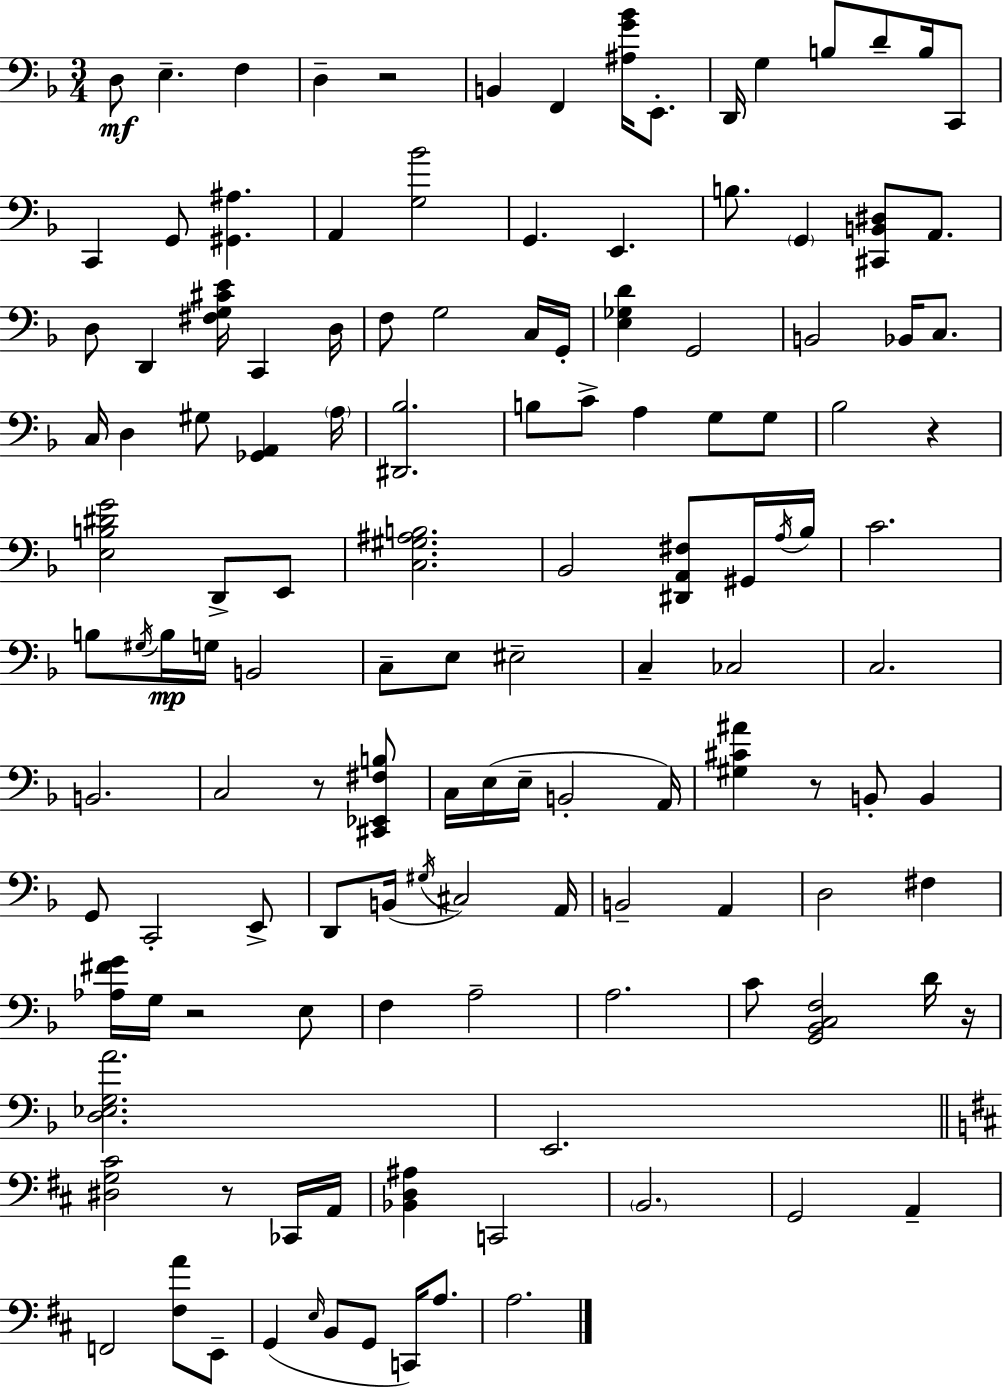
{
  \clef bass
  \numericTimeSignature
  \time 3/4
  \key d \minor
  d8\mf e4.-- f4 | d4-- r2 | b,4 f,4 <ais g' bes'>16 e,8.-. | d,16 g4 b8 d'8-- b16 c,8 | \break c,4 g,8 <gis, ais>4. | a,4 <g bes'>2 | g,4. e,4. | b8. \parenthesize g,4 <cis, b, dis>8 a,8. | \break d8 d,4 <fis g cis' e'>16 c,4 d16 | f8 g2 c16 g,16-. | <e ges d'>4 g,2 | b,2 bes,16 c8. | \break c16 d4 gis8 <ges, a,>4 \parenthesize a16 | <dis, bes>2. | b8 c'8-> a4 g8 g8 | bes2 r4 | \break <e b dis' g'>2 d,8-> e,8 | <c gis ais b>2. | bes,2 <dis, a, fis>8 gis,16 \acciaccatura { a16 } bes16 | c'2. | \break b8 \acciaccatura { gis16 } b16\mp g16 b,2 | c8-- e8 eis2-- | c4-- ces2 | c2. | \break b,2. | c2 r8 <cis, ees, fis b>8 | c16 e16( e16-- b,2-. a,16) | <gis cis' ais'>4 r8 b,8-. b,4 | \break g,8 c,2-. e,8-> | d,8 b,16( \acciaccatura { gis16 } cis2) a,16 | b,2-- a,4 | d2 fis4 | \break <aes fis' g'>16 g16 r2 e8 | f4 a2-- | a2. | c'8 <g, bes, c f>2 d'16 r16 | \break <d ees g a'>2. | e,2. | \bar "||" \break \key d \major <dis g cis'>2 r8 ces,16 a,16 | <bes, d ais>4 c,2 | \parenthesize b,2. | g,2 a,4-- | \break f,2 <fis a'>8 e,8-- | g,4( \grace { e16 } b,8 g,8 c,16) a8. | a2. | \bar "|."
}